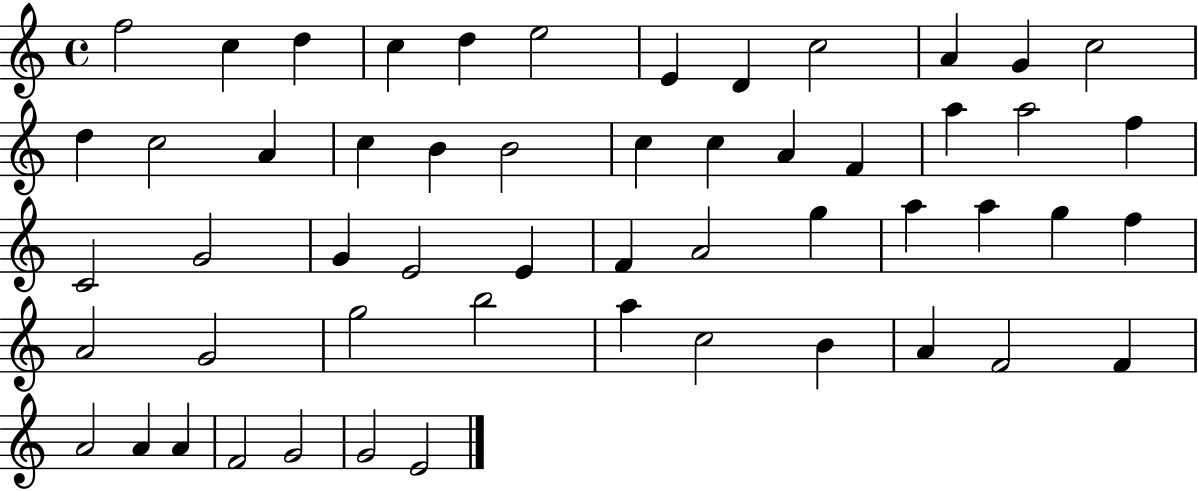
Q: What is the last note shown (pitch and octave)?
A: E4